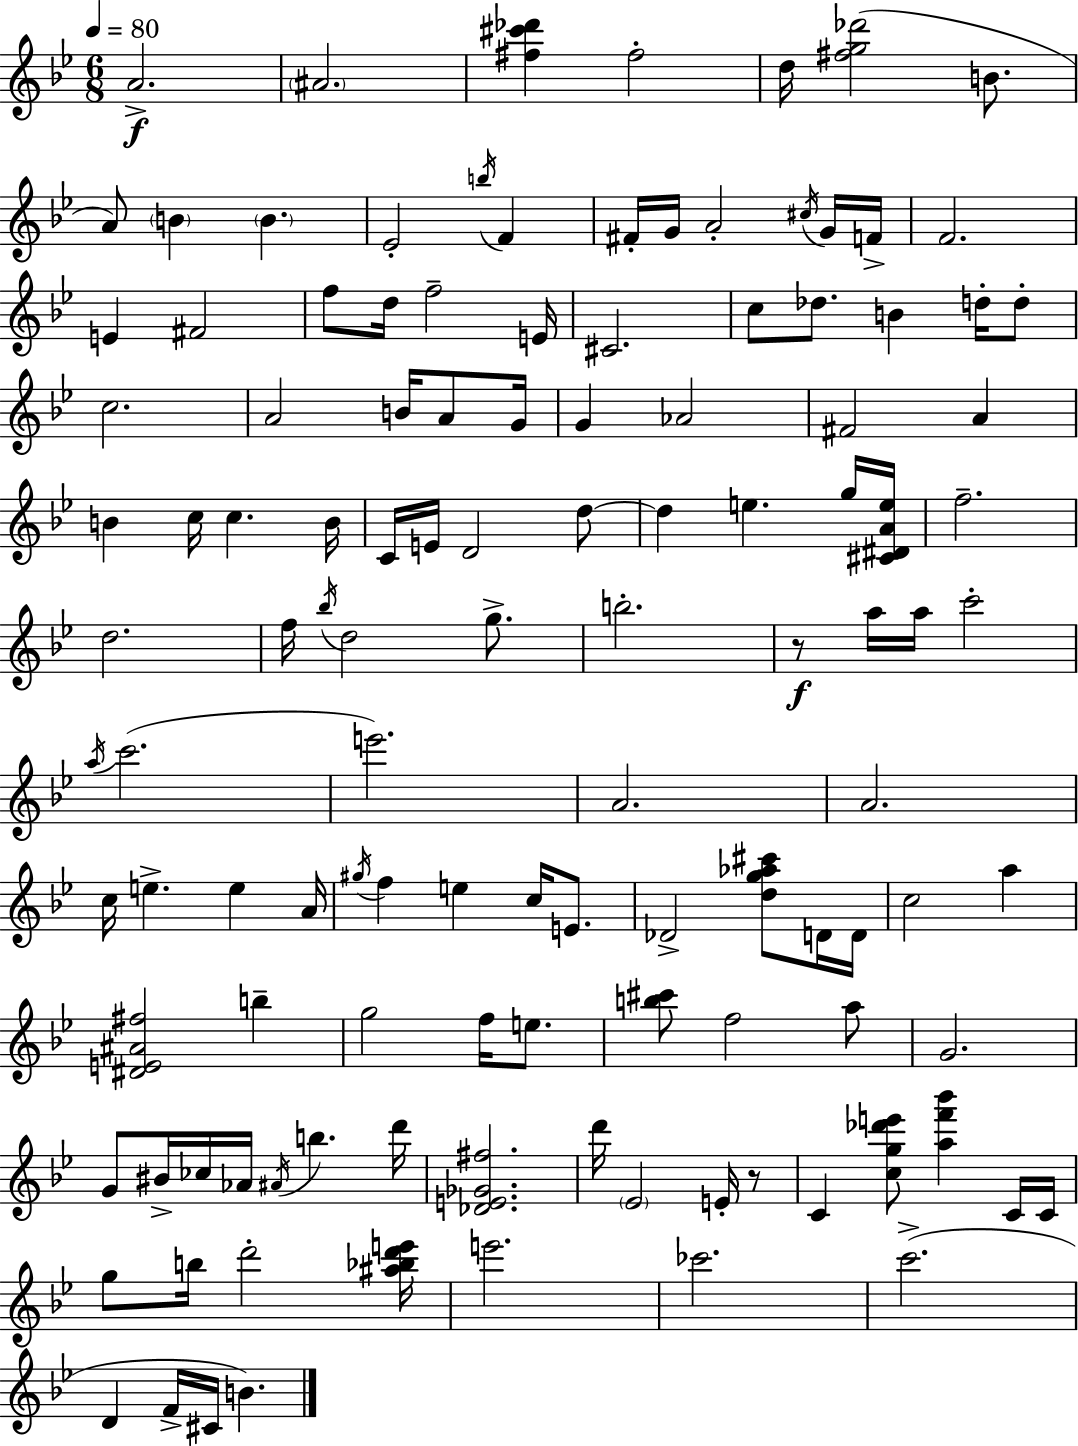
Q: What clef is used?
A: treble